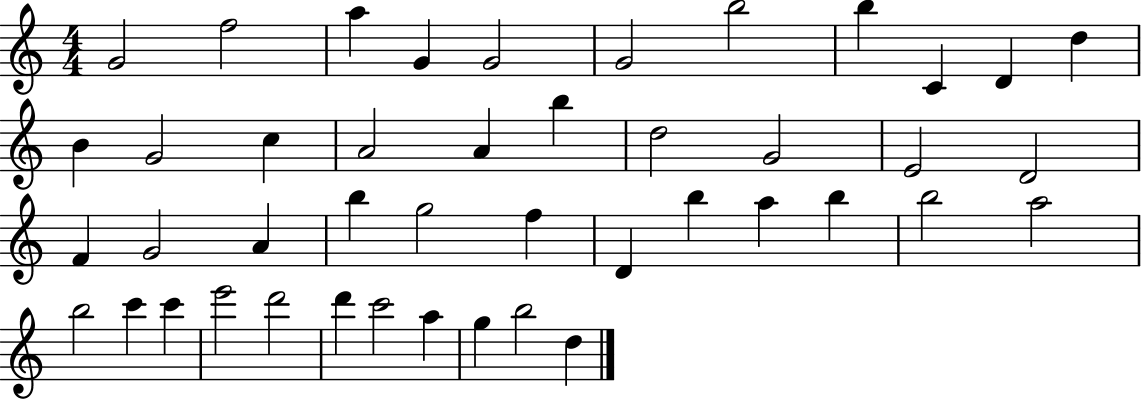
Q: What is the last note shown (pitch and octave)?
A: D5